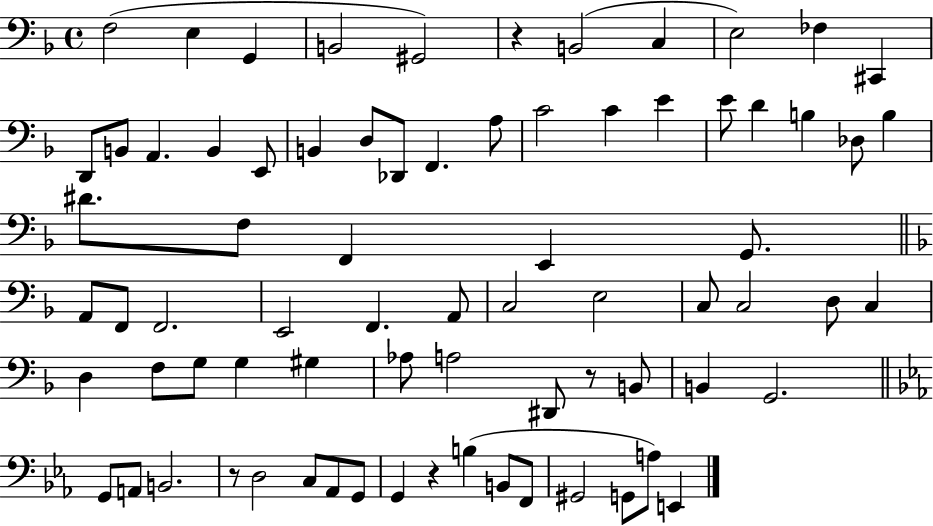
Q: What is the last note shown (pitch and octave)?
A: E2